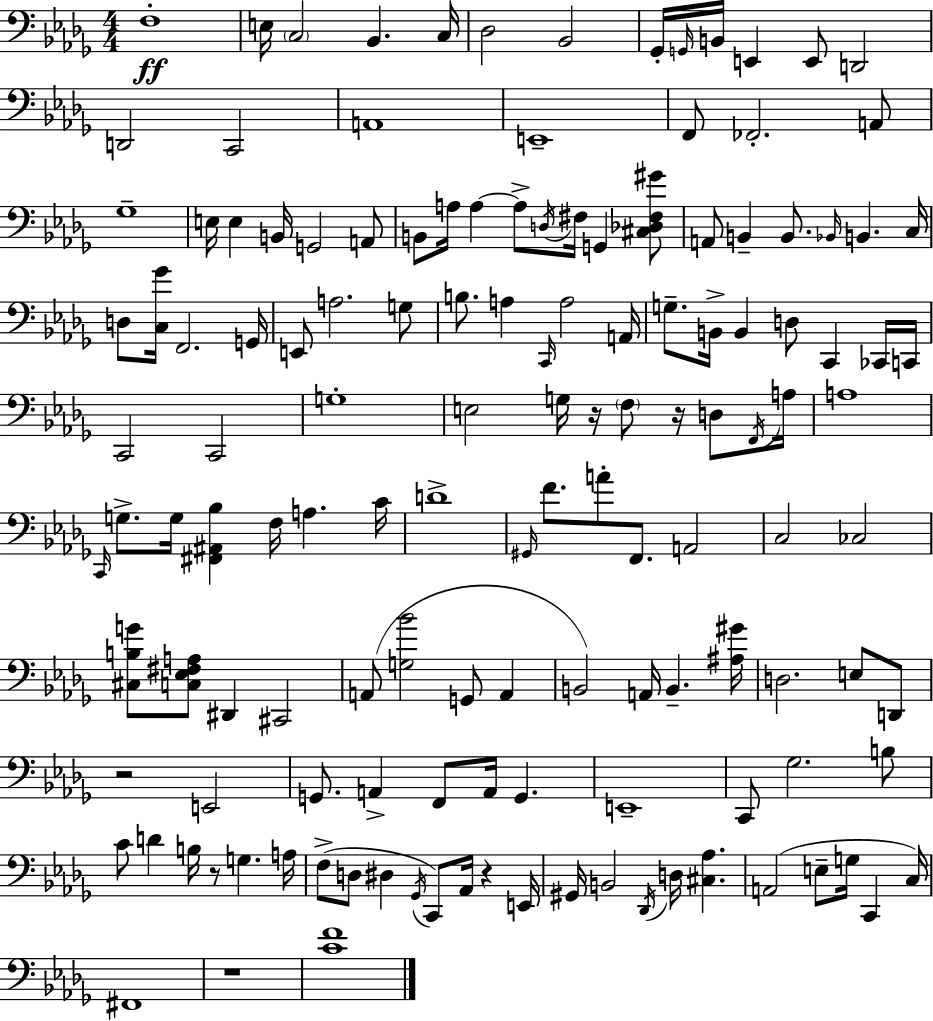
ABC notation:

X:1
T:
M:4/4
L:1/8
K:Bbm clef=bass
!ff!.F,8 | =E,/2 C,4 B,,3 C,/2 | D,4 B,,4 | .G,,/2 {=G,,/2} =B,,/2 =E,,2 =E,, =D,,4 |
=D,,4 C,,4 | =A,,8 | !tenuto!=E,,8 | F,, ._F,,6 =A,, |
!tenuto!G,8 | =E,/2 =E,2 =B,,/2 =G,,4 =A,, | =B,, =A,/2 =A,2- !accent!=A, {/=D,/2} ^F,/2 =G,,2 [^C,_D,^F,^G] | =A,, !tenuto!=B,,2 =B,,3/2 {_B,,/2} =B,,3 C,/2 |
=D, [C,G]/2 F,,6 =G,,/2 | =E,, =A,6 =G, | =B,3/2 =A,2 {C,,/2} =A,4 =A,,/2 | !tenuto!=G,3/2 !accent!=B,,/2 =B,,2 =D, C,,2 _C,,/2 =C,,/2 |
C,,4 C,,4 | .=G,8 | =E,4 =G,/2 z/2 F, z/2 =D, {/F,,/2} =A,/2 | =A,8 |
{C,,/2} !accent!=G,3/2 =G,/2 [^F,,^A,,B,]2 =F,/2 =A,3 C/2 | !accent!=D8 | {^G,,/2} F3/2 .=A F,,3/2 =A,,4 | C,4 _C,4 |
[^C,=B,=G] [=C,E,^F,=A,] ^D,,2 ^C,,4 | (=A,, [=G,B]4 =G,, =A,,2 | =B,,4) =A,,/2 !tenuto!=B,,3 [^A,^G]/2 | =D,6 =E, =D,, |
z4 =E,,4 | =G,,3/2 !accent!=A,,2 F,, =A,,/2 =G,,3 | !tenuto!=E,,8 | C,, G,6 =B, |
C =D2 =B,/2 z =G,3 =A,/2 | (!accent!F, =D, ^D,2 {/G,,/2} C,,) A,,/2 z2 =E,,/2 | ^G,,/2 =B,,4 {/D,,/2} =D,/2 [^C,A,]3 | (=A,,4 !tenuto!=E, =G,/2 C,,2 C,/2) |
^F,,8 | z8 | [CF]8 |]